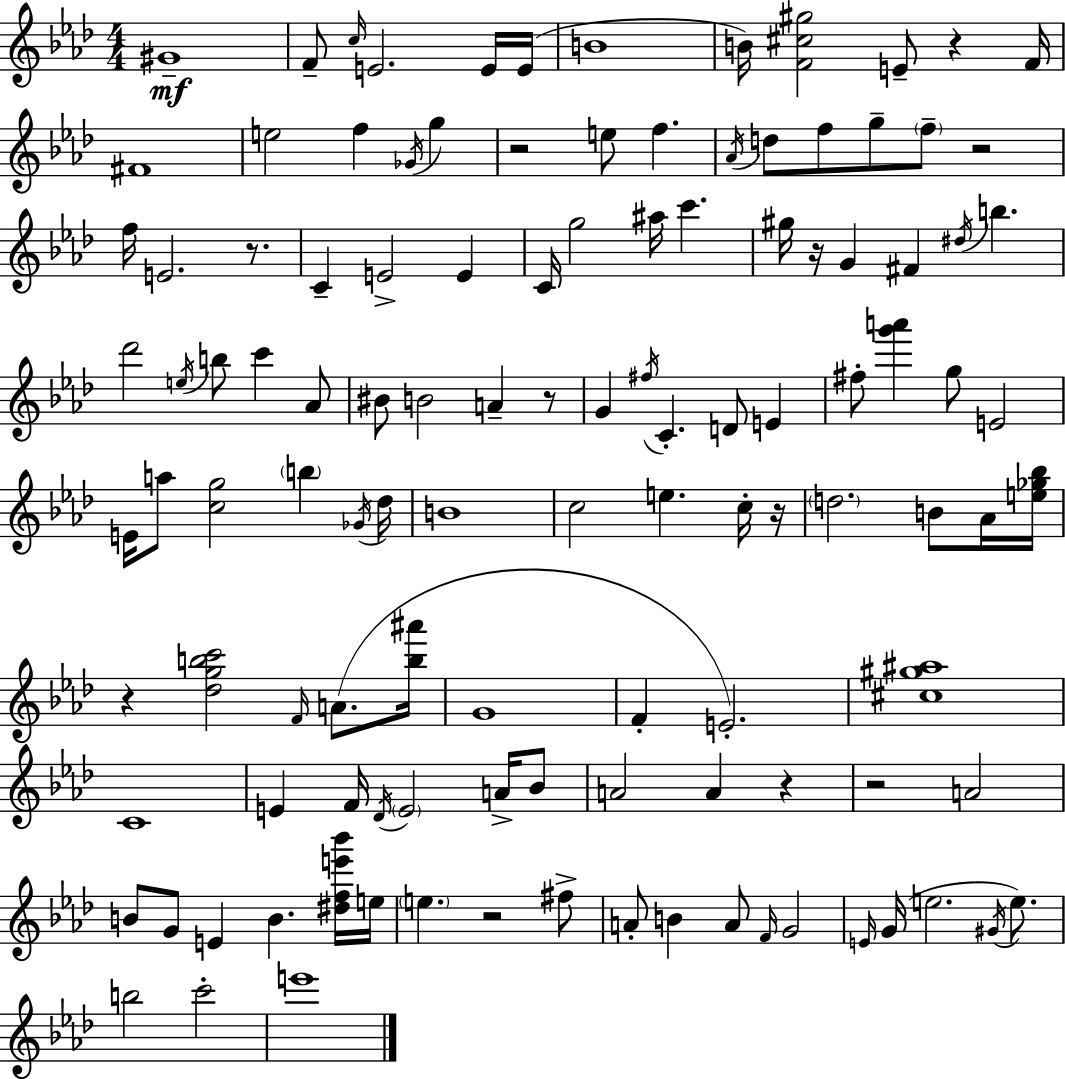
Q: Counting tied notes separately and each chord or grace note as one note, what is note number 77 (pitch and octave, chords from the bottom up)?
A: C4